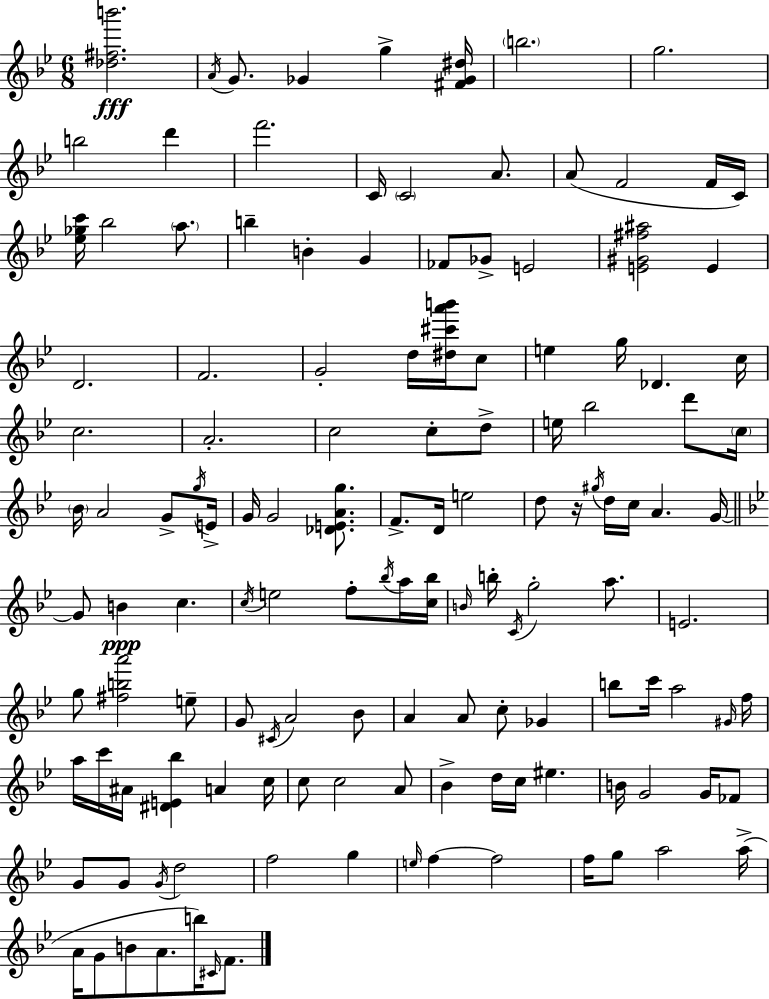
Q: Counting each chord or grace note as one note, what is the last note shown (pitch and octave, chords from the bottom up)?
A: F4